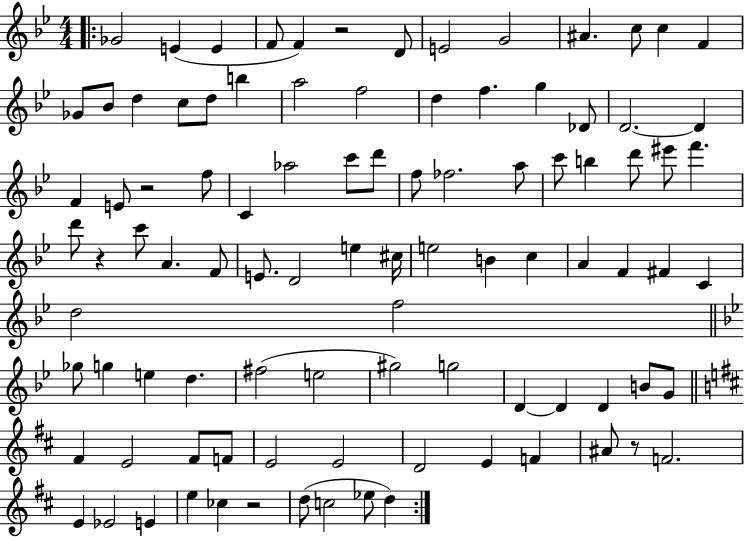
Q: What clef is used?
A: treble